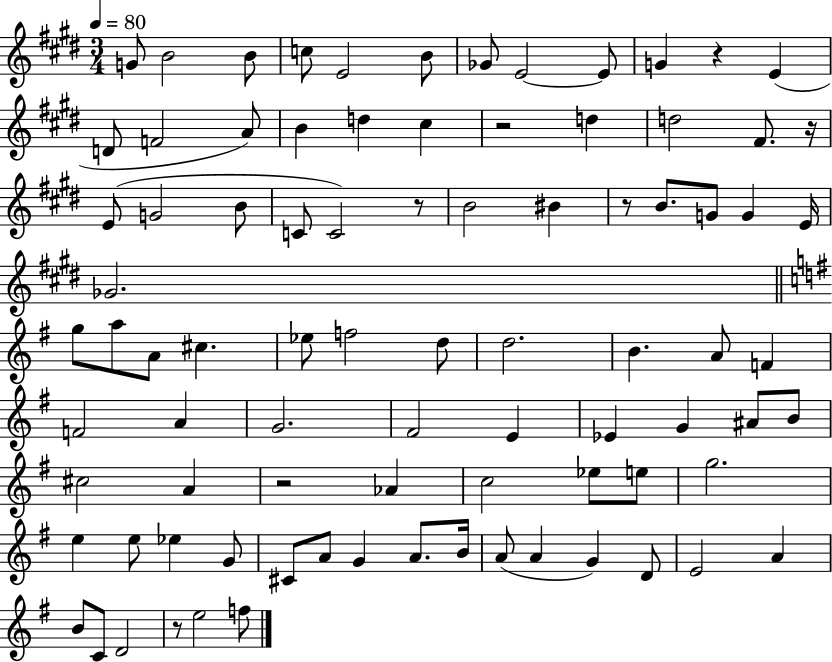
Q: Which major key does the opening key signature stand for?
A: E major